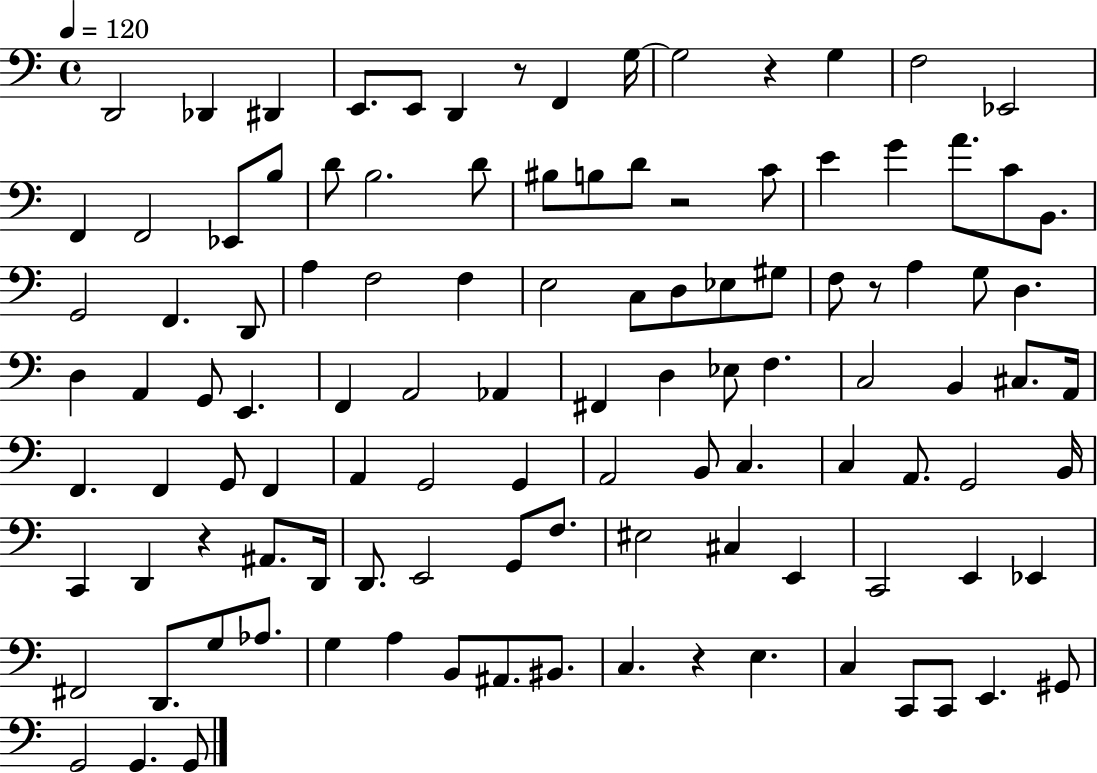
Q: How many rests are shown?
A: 6